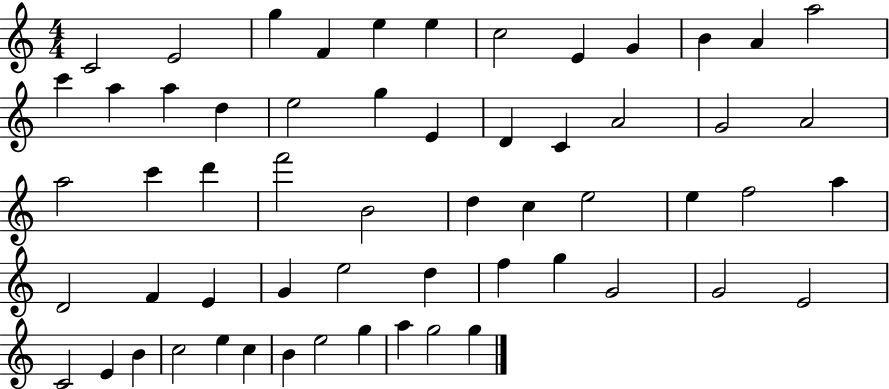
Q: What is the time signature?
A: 4/4